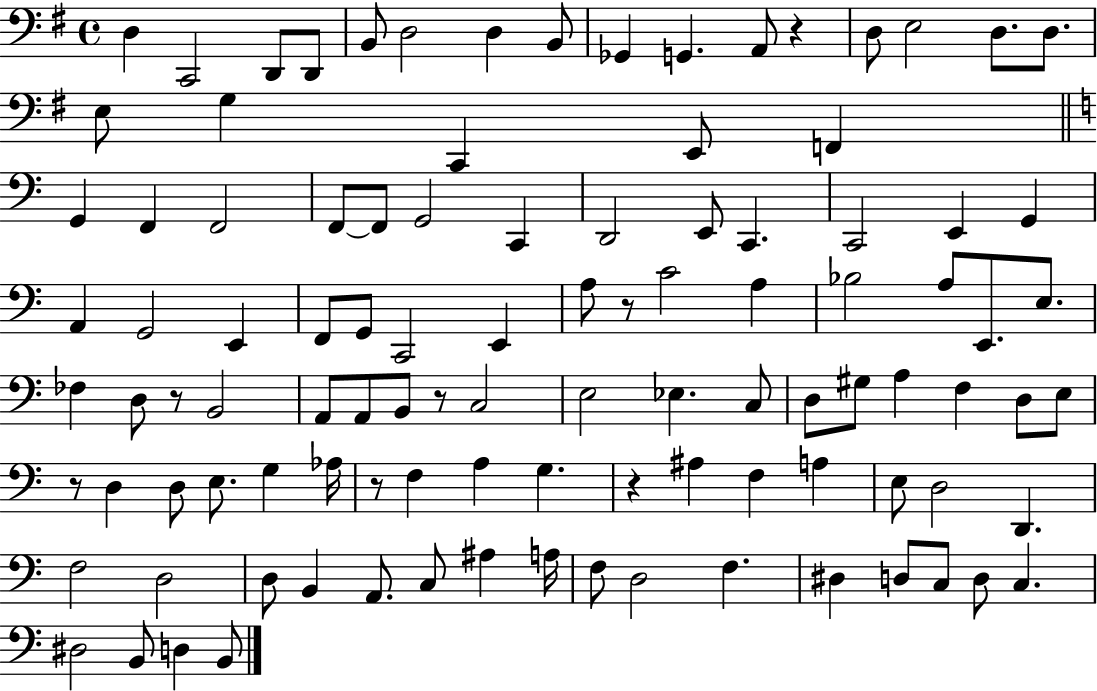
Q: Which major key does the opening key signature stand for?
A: G major